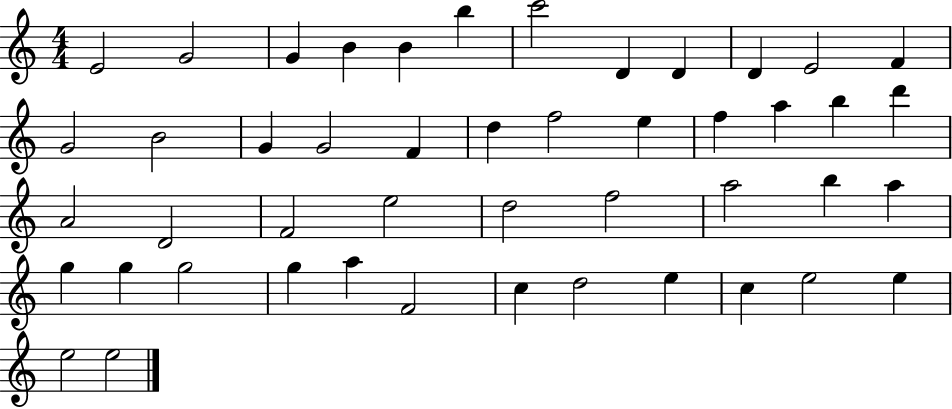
X:1
T:
M:4/4
L:1/8
K:C
E4 G4 | G2 B2 B2 b2 | c'4 D2 D2 | D2 E4 F2 |
G4 B4 | G2 G4 F2 | d2 f4 e2 | f2 a2 b2 d'2 |
A4 D4 | F4 e4 | d4 f4 | a4 b2 a2 |
g2 g2 g4 | g2 a2 F4 | c2 d4 e2 | c2 e4 e2 |
e4 e4 |]